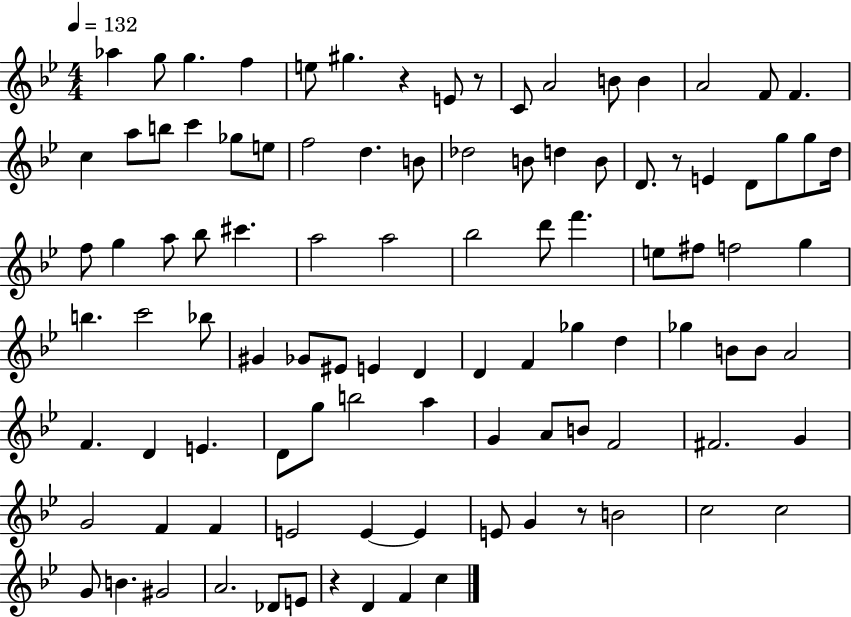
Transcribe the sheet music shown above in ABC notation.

X:1
T:
M:4/4
L:1/8
Q:1/4=132
K:Bb
_a2 g g3 f2 | =e ^g3 z2 =E z | C A4 =B =B2 | A4 F F3 |
c2 a =b c'2 _g =e | f4 d3 =B | _d4 =B =d2 =B | D3/2 z =E2 D g g d/2 |
f g2 a b ^c'3 | a4 a4 | b4 d' f'3 | =e ^f =f4 g2 |
=b3 c'4 _b | ^G2 _G ^E =E2 D2 | D2 F2 _g2 d2 | _g2 =B =B A4 |
F3 D2 =E3 | D g =b4 a2 | G2 A =B F4 | ^F6 G2 |
G4 F2 F2 | =E4 =E2- =E2 | =E G2 z =B4 | c4 c4 |
G =B3 ^G4 | A6 _D =E | z2 D2 F2 c2 |]